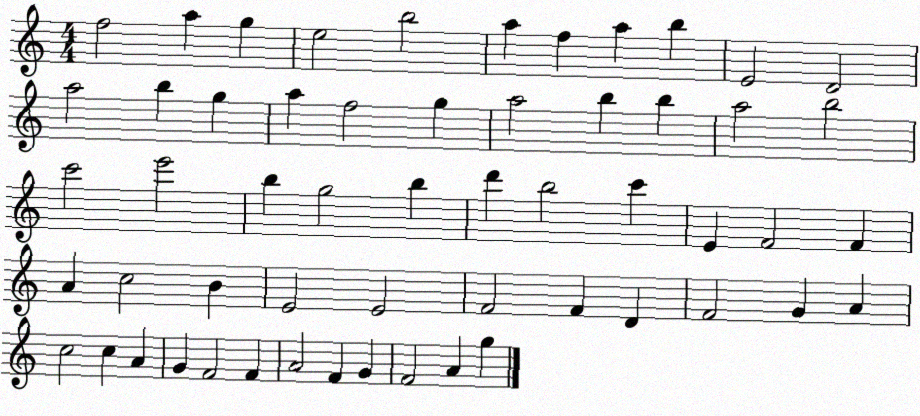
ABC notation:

X:1
T:
M:4/4
L:1/8
K:C
f4 a2 g2 | e4 b4 | a2 f2 a2 b2 | E4 D4 |
a4 b2 g2 | a2 f4 g2 | a4 b2 b2 | a4 b4 |
c'4 e'4 | b2 g4 b2 | d'2 b4 c'2 | E2 F4 F2 |
A2 c4 B2 | E4 E4 | F4 F2 D2 | F4 G2 A2 |
c4 c2 A2 | G2 F4 F2 | A4 F2 G2 | F4 A2 g2 |]